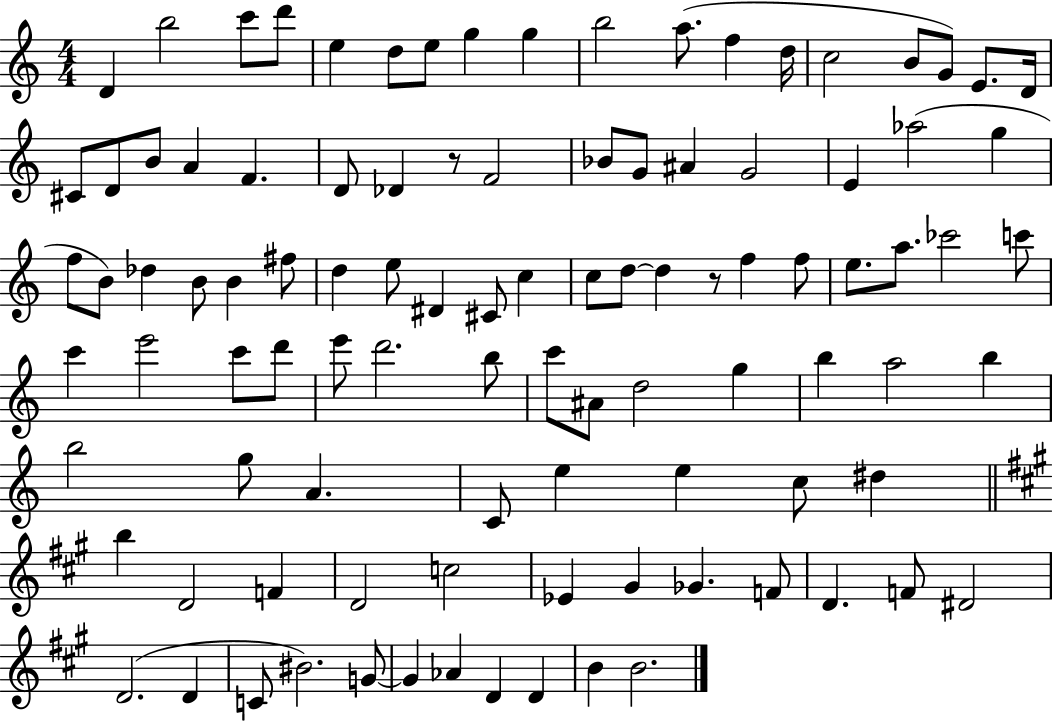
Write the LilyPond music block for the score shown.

{
  \clef treble
  \numericTimeSignature
  \time 4/4
  \key c \major
  d'4 b''2 c'''8 d'''8 | e''4 d''8 e''8 g''4 g''4 | b''2 a''8.( f''4 d''16 | c''2 b'8 g'8) e'8. d'16 | \break cis'8 d'8 b'8 a'4 f'4. | d'8 des'4 r8 f'2 | bes'8 g'8 ais'4 g'2 | e'4 aes''2( g''4 | \break f''8 b'8) des''4 b'8 b'4 fis''8 | d''4 e''8 dis'4 cis'8 c''4 | c''8 d''8~ d''4 r8 f''4 f''8 | e''8. a''8. ces'''2 c'''8 | \break c'''4 e'''2 c'''8 d'''8 | e'''8 d'''2. b''8 | c'''8 ais'8 d''2 g''4 | b''4 a''2 b''4 | \break b''2 g''8 a'4. | c'8 e''4 e''4 c''8 dis''4 | \bar "||" \break \key a \major b''4 d'2 f'4 | d'2 c''2 | ees'4 gis'4 ges'4. f'8 | d'4. f'8 dis'2 | \break d'2.( d'4 | c'8 bis'2.) g'8~ | g'4 aes'4 d'4 d'4 | b'4 b'2. | \break \bar "|."
}